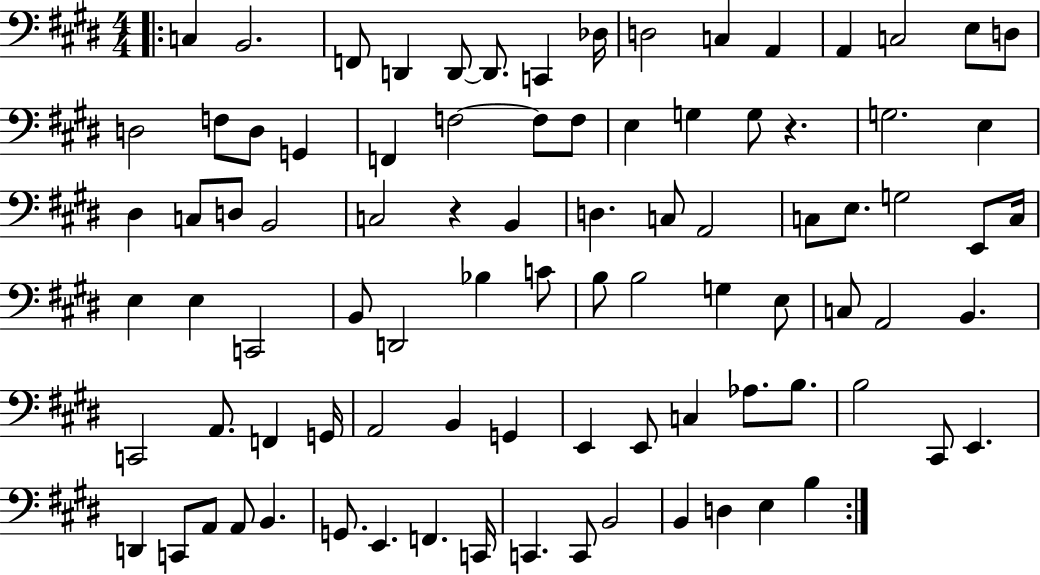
X:1
T:
M:4/4
L:1/8
K:E clef=bass
|: =C,2 B,,6 | =F,, =D,,2 =D,,- =D,,3/2 =C,,2 _D,/2 | =D,4 =C,2 A,,2 | A,,2 =C,4 E, =D, |
=D,4 =F, =D, =G,,2 | =F,,2 =F,4- =F, =F, | E,2 =G,2 =G, z3 | =G,6 E,2 |
D,2 =C, =D, B,,4 | =C,4 z2 B,,2 | =D,3 =C, A,,4 | =C, E,3/2 =G,4 E,, =C,/2 |
E,2 E,2 =C,,4 | B,, =D,,4 _B,2 =C | B, B,4 =G,2 E, | =C, A,,4 B,,3 |
=C,,4 A,,3/2 =F,,2 =G,,/2 | A,,4 B,,2 =G,,2 | E,,2 E,, =C,2 _A,3/2 B,3/2 | B,4 C,, E,,3 |
=D,,2 =C,, A,, A,, B,,3 | =G,,3/2 E,,3 =F,,3 =C,,/2 | =C,,3 =C,, B,,4 | B,,2 =D,2 E,2 B,2 :|